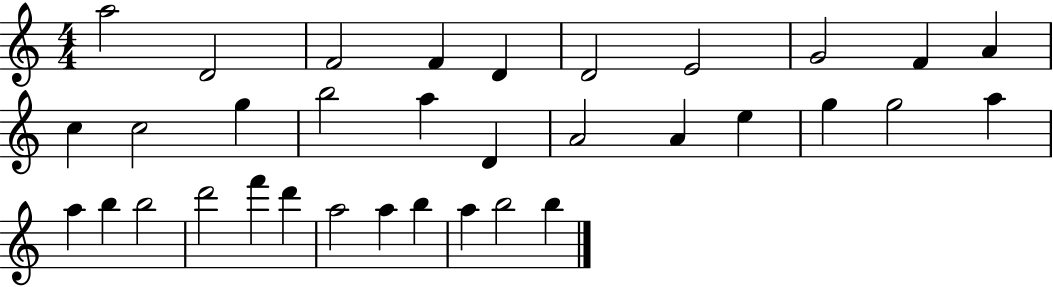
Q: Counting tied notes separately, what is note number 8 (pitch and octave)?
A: G4